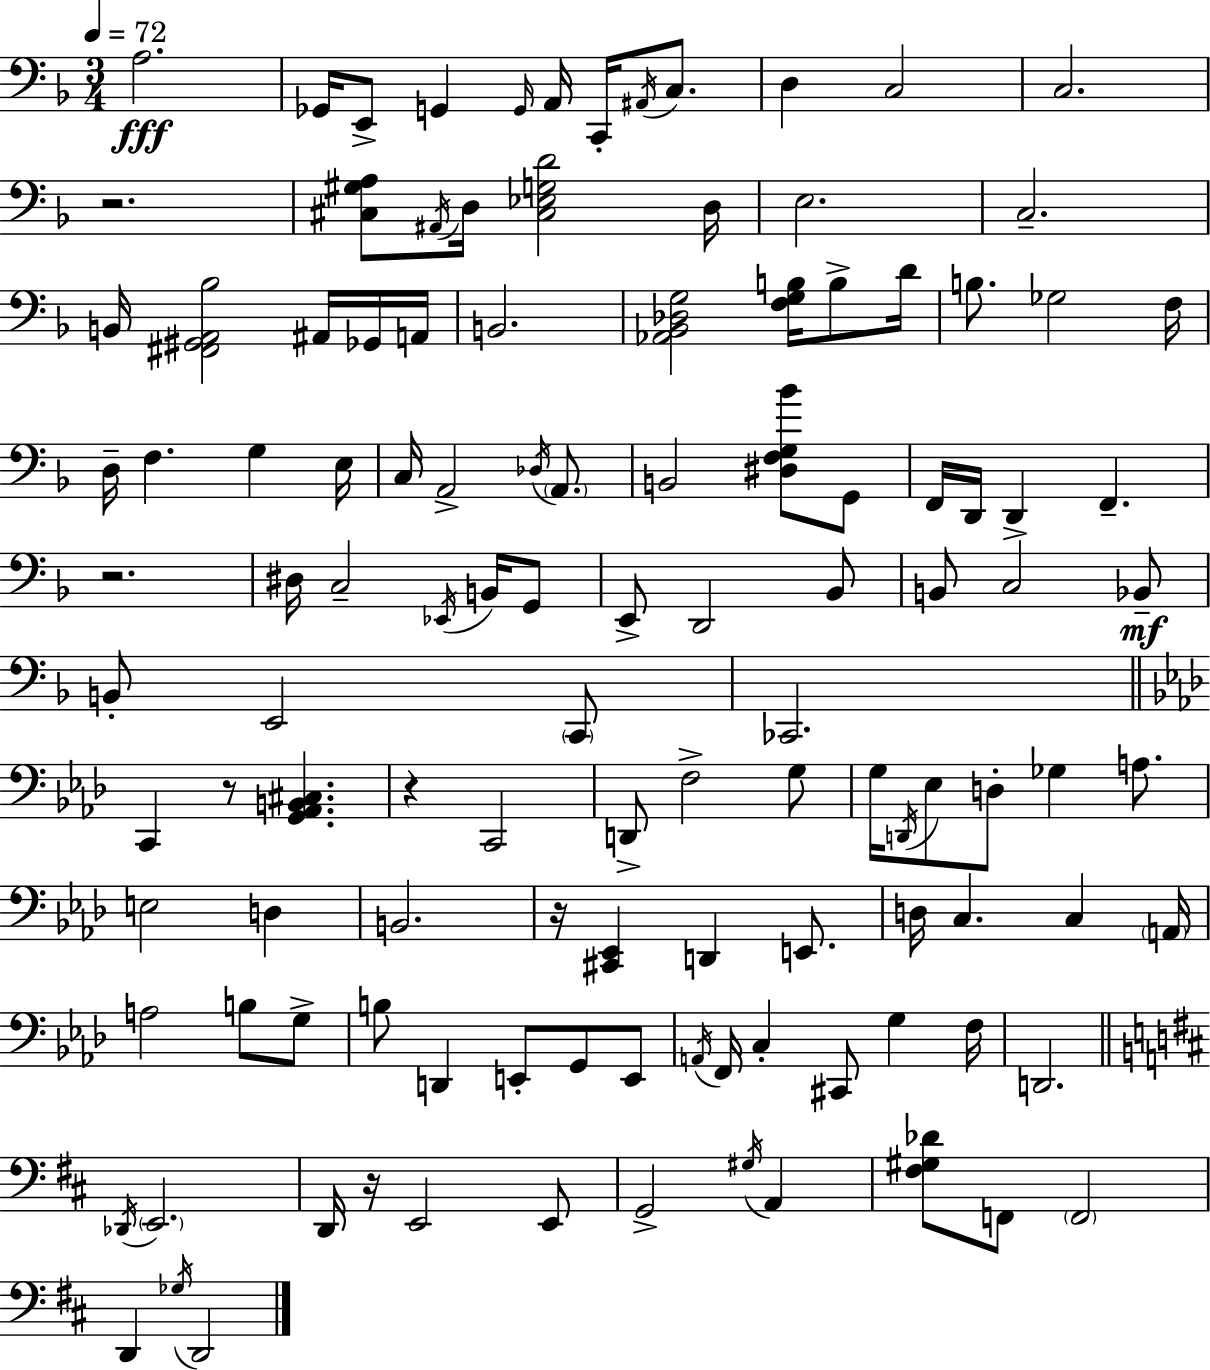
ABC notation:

X:1
T:
M:3/4
L:1/8
Q:1/4=72
K:F clef=bass
!fff!A,6 | _G,,/2 !accent!E,, =G,,2 {=G,,/2} A,,/2 .C,,/2 {/^A,,/2} C,3/2 | D,2 C,4 | C,6 |
z6 | [^C,^G,A,] {/^A,,/2} D,/2 [^C,_E,=G,D]4 D,/2 | E,6 | !tenuto!C,6 |
=B,,/2 [^F,,^G,,A,,_B,]4 ^A,,/2 _G,,/2 =A,,/2 | =B,,6 | [_A,,B,,_D,G,]4 [F,G,=B,]/2 !accent!=B, =D/2 | =B,3/2 _G,4 F,/2 |
!tenuto!D,/2 F,3 G,2 E,/2 | C,/2 !accent!A,,4 {/_D,/2} A,,3/2 | =B,,4 [^D,F,G,_B] G,, | F,,/2 D,,/2 !accent!D,,2 !tenuto!F,,3 |
z6 | ^D,/2 !tenuto!C,4 {/_E,,/2} =B,,/2 G,, | !accent!E,, D,,4 B,, | =B,, C,4 !mf!!tenuto!_B,, |
.=B,, E,,4 C,, | _C,,6 ||
K:Ab clef=bass
C,,2 z [G,,A,,=B,,^C,]3 | z2 C,,4 | !accent!=D,, !accent!F,4 G, | G,/2 {/=D,,/2} E, .=D, _G,2 =A,3/2 |
=E,4 =D,2 | =B,,6 | z/2 [^C,,E,,]2 =D,,2 =E,,3/2 | =D,/2 C,3 C,2 =A,,/2 |
=A,4 =B, !accent!G, | =B, =D,,2 .=E,, G,, =E,, | {/=A,,/2} F,,/2 .C,2 ^C,, G,2 F,/2 | =D,,6 ||
K:D clef=bass
{/_D,,/2} E,,6 | D,,/2 z/2 E,,4 E,, | !accent!G,,4 {/^G,/2} A,,2 | [F,^G,_D] =F,, =F,,4 |
D,,2 {/_G,/2} D,,4 |]